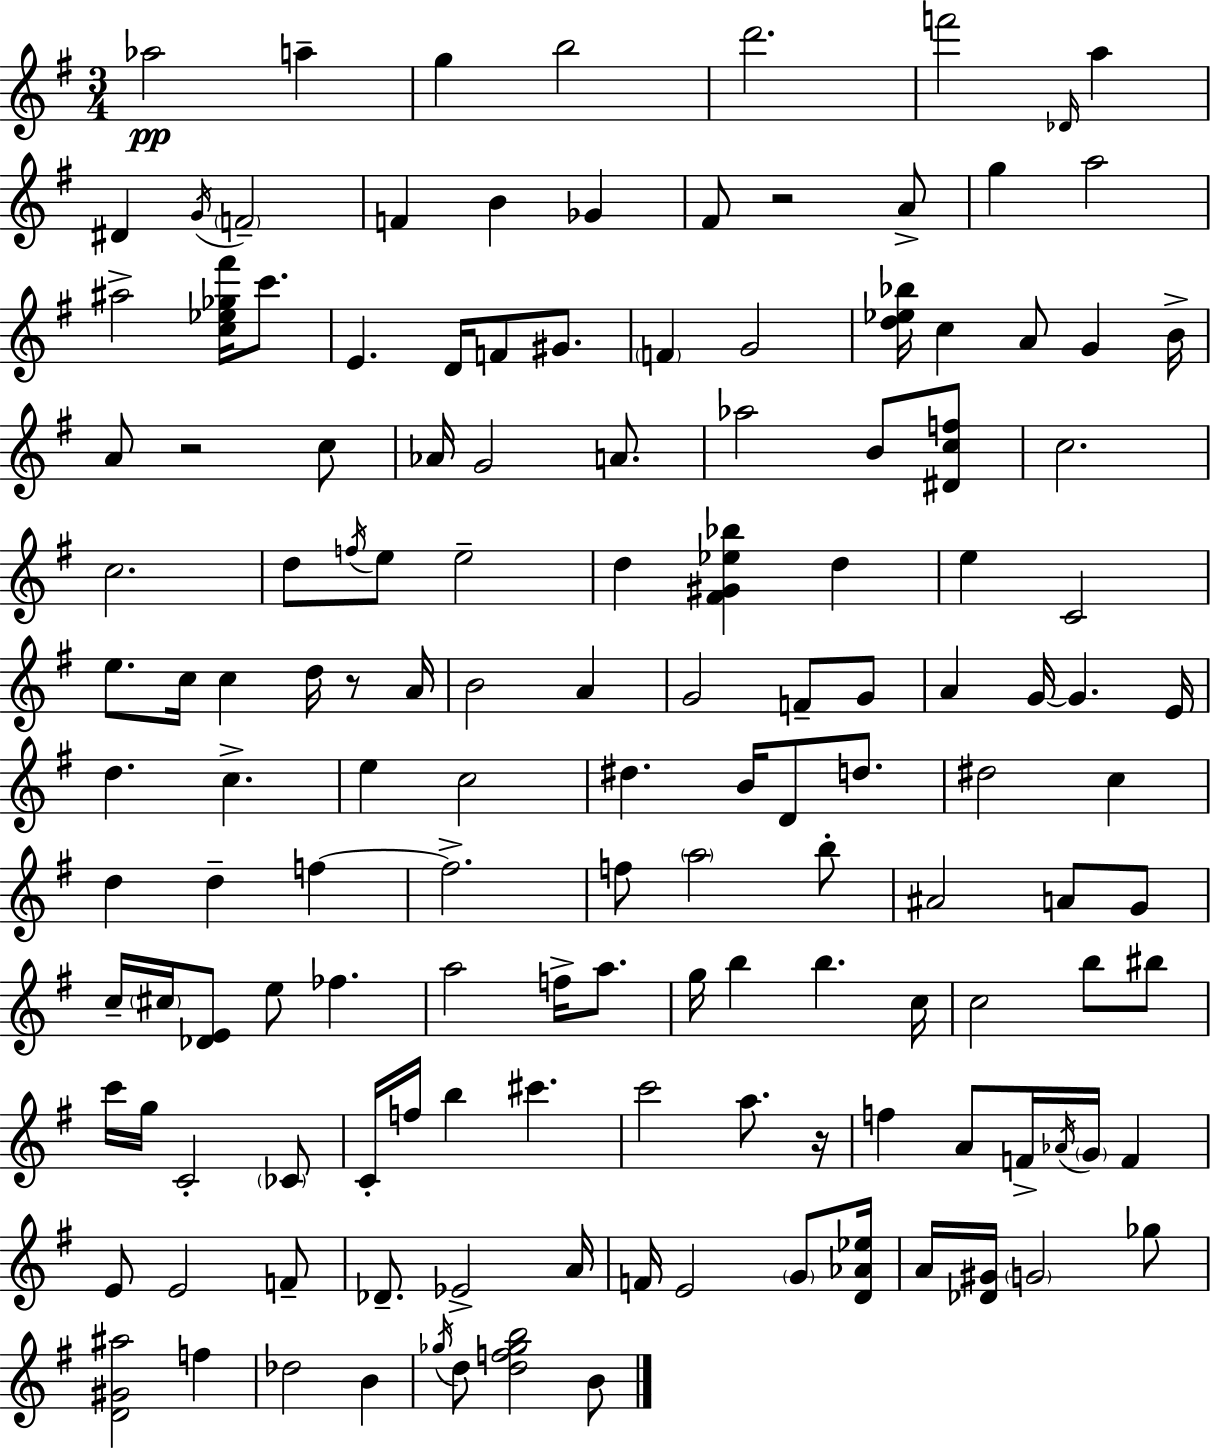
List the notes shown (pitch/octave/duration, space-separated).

Ab5/h A5/q G5/q B5/h D6/h. F6/h {Db4/s} A5/q D#4/q {G4/s} F4/h F4/q B4/q Gb4/q F#4/e R/h A4/e G5/q A5/h A#5/h [C5,Eb5,Gb5,F#6]/s C6/e. E4/q. D4/s F4/e G#4/e. F4/q G4/h [D5,Eb5,Bb5]/s C5/q A4/e G4/q B4/s A4/e R/h C5/e Ab4/s G4/h A4/e. Ab5/h B4/e [D#4,C5,F5]/e C5/h. C5/h. D5/e {F5/s} E5/e E5/h D5/q [F#4,G#4,Eb5,Bb5]/q D5/q E5/q C4/h E5/e. C5/s C5/q D5/s R/e A4/s B4/h A4/q G4/h F4/e G4/e A4/q G4/s G4/q. E4/s D5/q. C5/q. E5/q C5/h D#5/q. B4/s D4/e D5/e. D#5/h C5/q D5/q D5/q F5/q F5/h. F5/e A5/h B5/e A#4/h A4/e G4/e C5/s C#5/s [Db4,E4]/e E5/e Fb5/q. A5/h F5/s A5/e. G5/s B5/q B5/q. C5/s C5/h B5/e B#5/e C6/s G5/s C4/h Cb4/e C4/s F5/s B5/q C#6/q. C6/h A5/e. R/s F5/q A4/e F4/s {Ab4/s} G4/s F4/q E4/e E4/h F4/e Db4/e. Eb4/h A4/s F4/s E4/h G4/e [D4,Ab4,Eb5]/s A4/s [Db4,G#4]/s G4/h Gb5/e [D4,G#4,A#5]/h F5/q Db5/h B4/q {Gb5/s} D5/e [D5,F5,Gb5,B5]/h B4/e